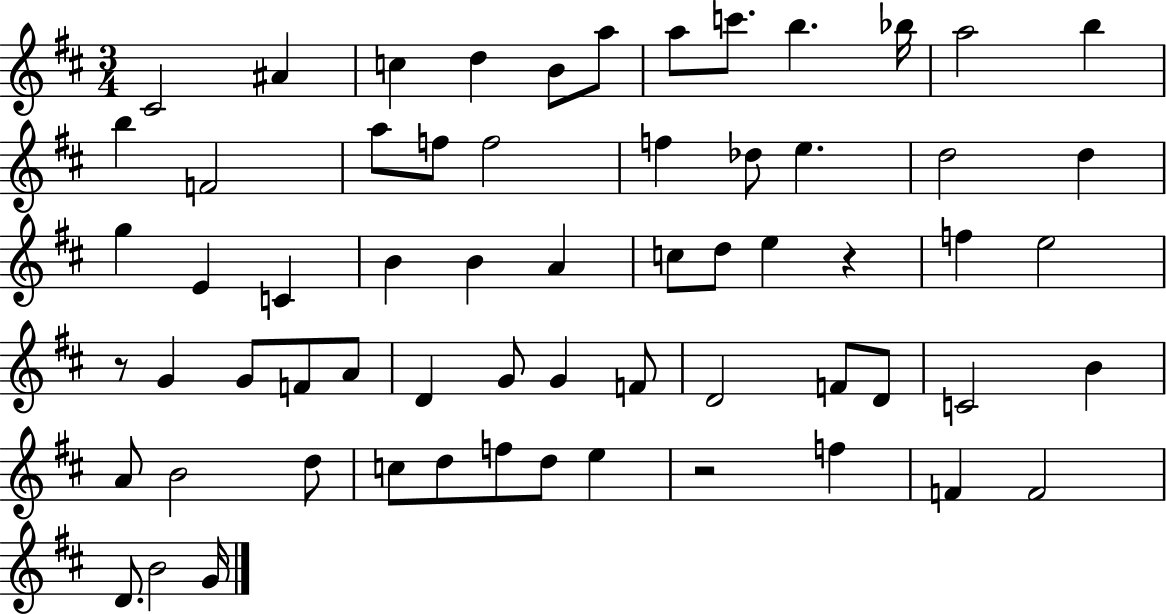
{
  \clef treble
  \numericTimeSignature
  \time 3/4
  \key d \major
  cis'2 ais'4 | c''4 d''4 b'8 a''8 | a''8 c'''8. b''4. bes''16 | a''2 b''4 | \break b''4 f'2 | a''8 f''8 f''2 | f''4 des''8 e''4. | d''2 d''4 | \break g''4 e'4 c'4 | b'4 b'4 a'4 | c''8 d''8 e''4 r4 | f''4 e''2 | \break r8 g'4 g'8 f'8 a'8 | d'4 g'8 g'4 f'8 | d'2 f'8 d'8 | c'2 b'4 | \break a'8 b'2 d''8 | c''8 d''8 f''8 d''8 e''4 | r2 f''4 | f'4 f'2 | \break d'8. b'2 g'16 | \bar "|."
}